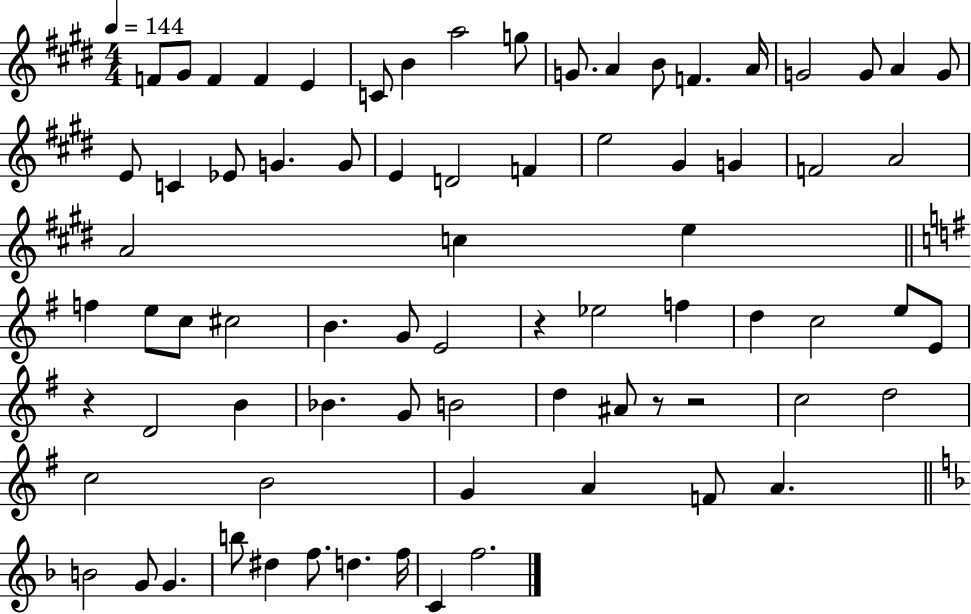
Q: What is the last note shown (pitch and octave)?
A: F5